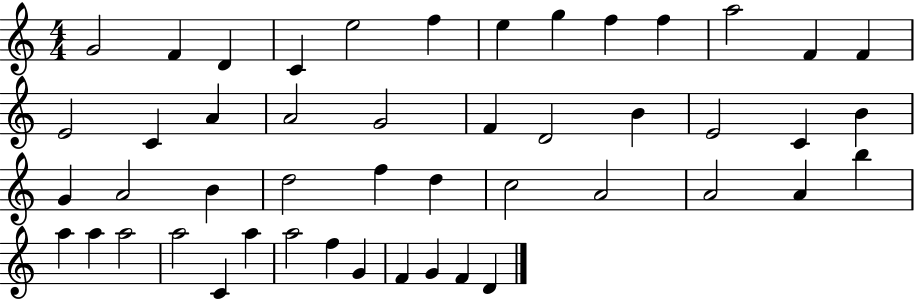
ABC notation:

X:1
T:
M:4/4
L:1/8
K:C
G4 F2 D2 | C2 e4 f2 | e2 g2 f2 f2 | a4 F2 F2 |
E4 C2 A2 | A4 G4 | F2 D4 B2 | E4 C2 B2 |
G2 A4 B2 | d4 f2 d2 | c4 A4 | A4 A2 b2 |
a2 a2 a4 | a4 C2 a2 | a4 f2 G2 | F2 G2 F2 D2 |]